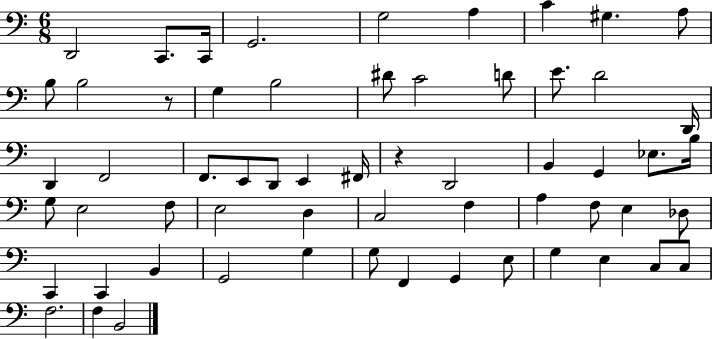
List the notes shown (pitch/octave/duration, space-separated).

D2/h C2/e. C2/s G2/h. G3/h A3/q C4/q G#3/q. A3/e B3/e B3/h R/e G3/q B3/h D#4/e C4/h D4/e E4/e. D4/h D2/s D2/q F2/h F2/e. E2/e D2/e E2/q F#2/s R/q D2/h B2/q G2/q Eb3/e. B3/s G3/e E3/h F3/e E3/h D3/q C3/h F3/q A3/q F3/e E3/q Db3/e C2/q C2/q B2/q G2/h G3/q G3/e F2/q G2/q E3/e G3/q E3/q C3/e C3/e F3/h. F3/q B2/h